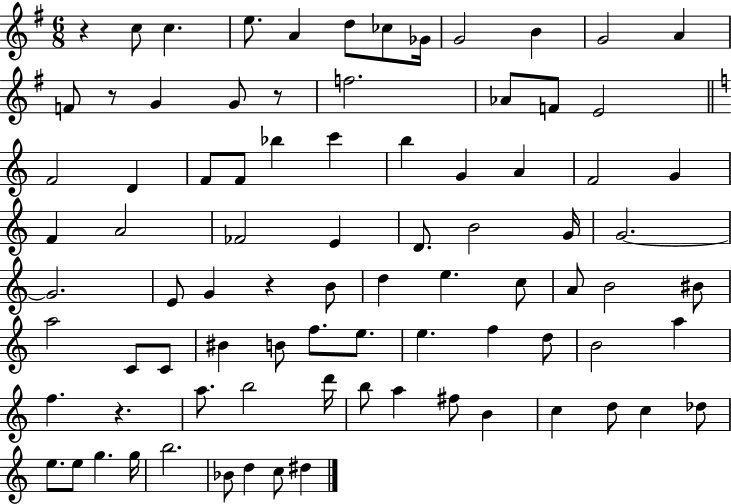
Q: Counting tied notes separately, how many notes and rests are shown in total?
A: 85